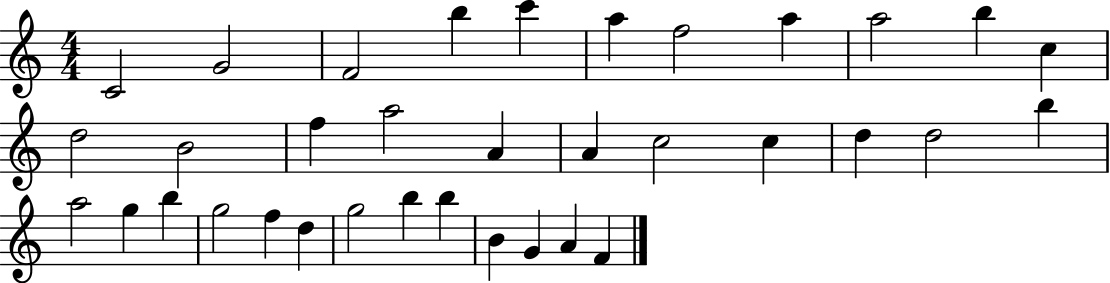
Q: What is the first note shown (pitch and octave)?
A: C4